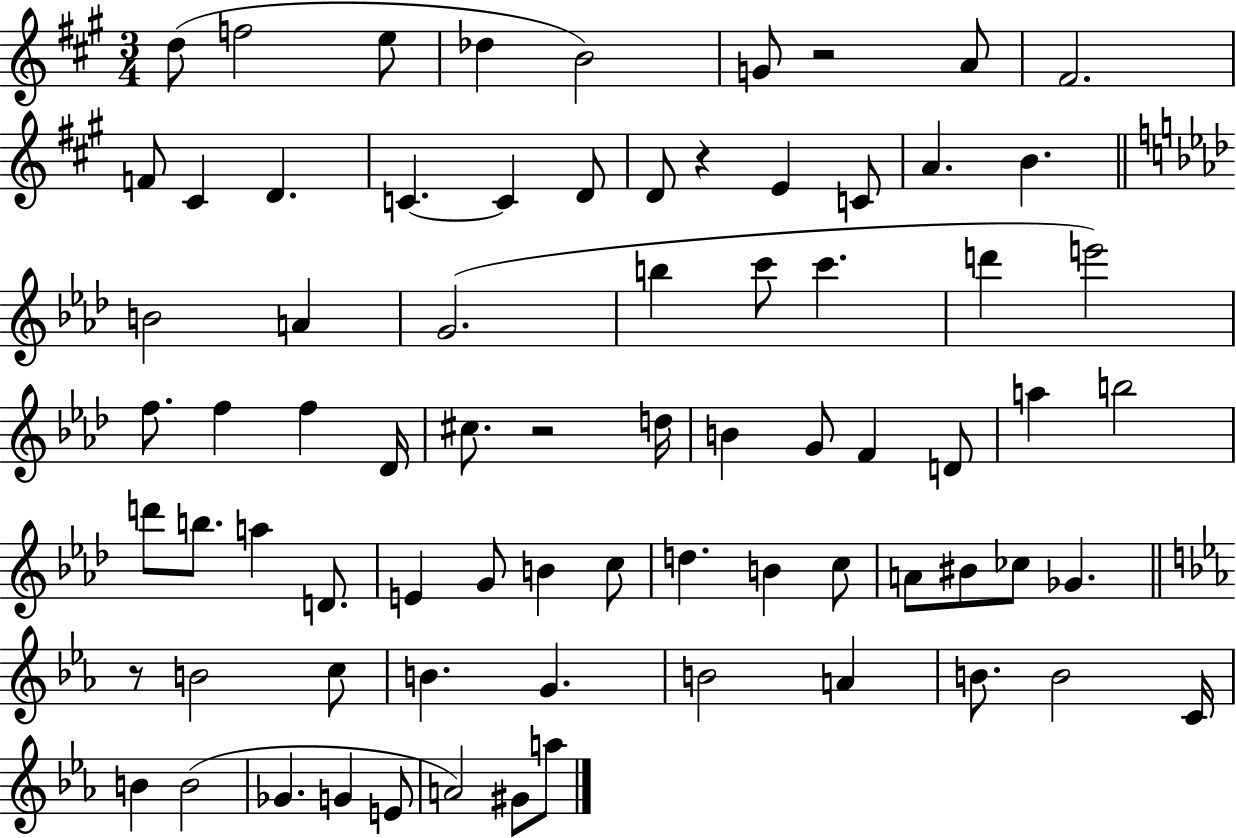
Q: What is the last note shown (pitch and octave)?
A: A5